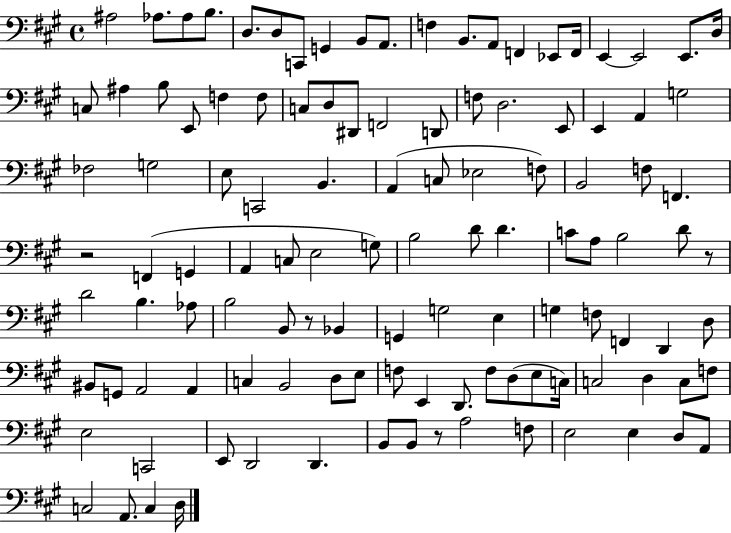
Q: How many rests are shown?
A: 4